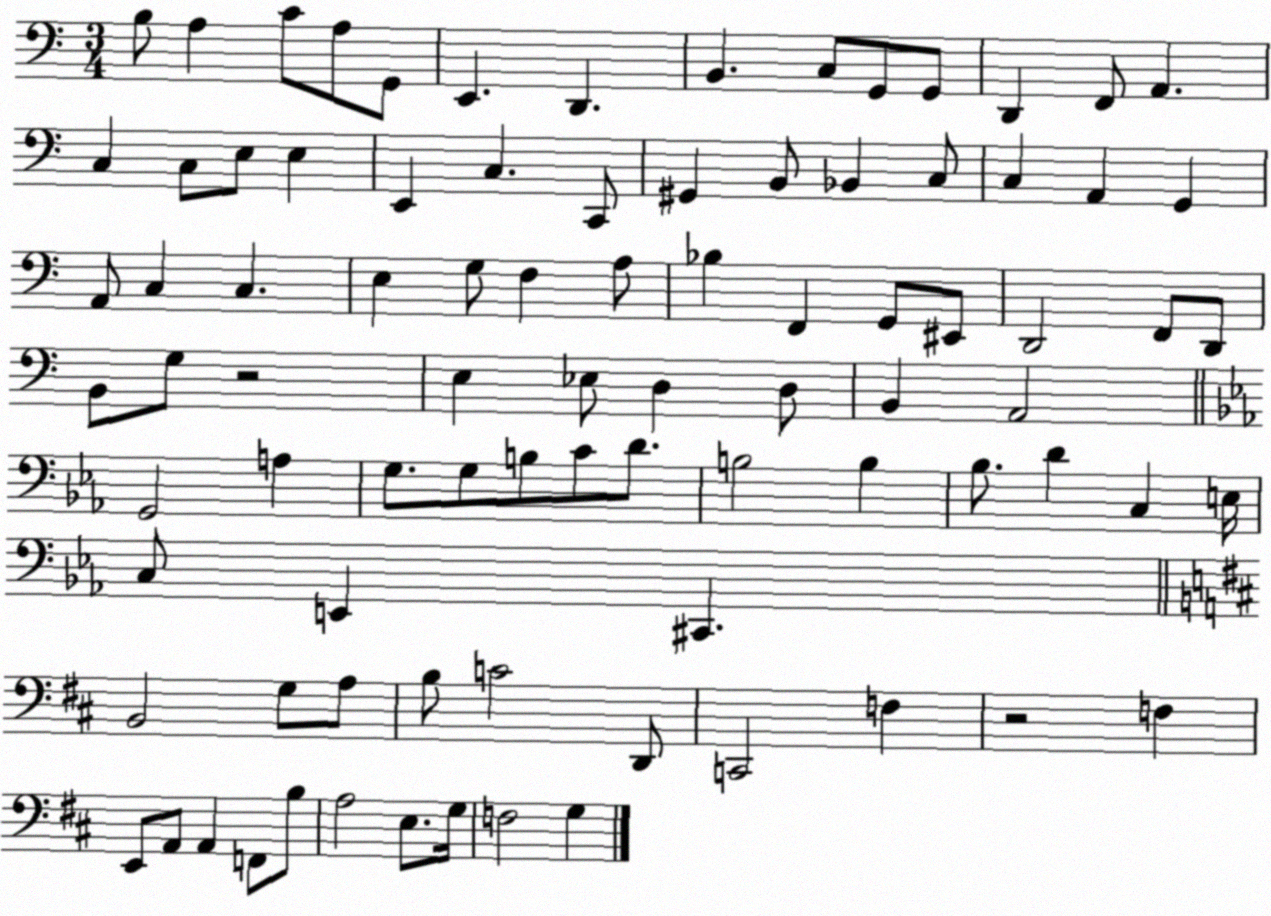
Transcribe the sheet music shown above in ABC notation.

X:1
T:
M:3/4
L:1/8
K:C clef=bass
B, A,2 C A, G,, | E,,3 D,,3 | B,,3 C, G,, G,, | D,,2 F,, A,,3 |
C,2 C, E, E,2 | E,,2 C,3 C,, | ^G,,2 B,, _B,,2 C, | C,2 A,,2 G,,2 |
A,, C,2 C,3 | E,2 G, F,2 A, | _B,2 F,,2 G,, ^E,, | D,,4 F,, D,, |
B,, G, z4 | E,2 _E, D,2 D, | B,,2 A,,4 ||
K:Eb clef=bass
G,,4 =A,2 | G,3/2 G, =B, C D3/2 | =B,4 =B,2 | B,3/2 D2 C,2 =E,/2 |
C, =E,,2 ^C,,3 ||
K:D clef=bass
B,,4 G, A, | B, =C4 D,, | =C,,4 =F,2 | z4 =F,2 |
E,, A,, A,,2 =F,, B, | A,4 E,3/2 G,/2 | =F,4 G,2 |]